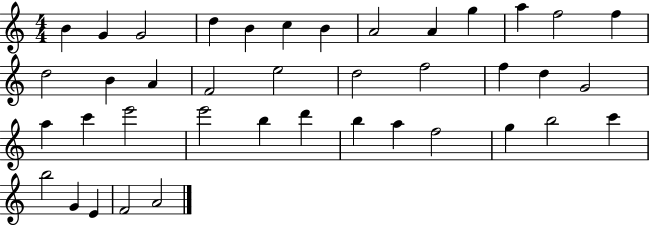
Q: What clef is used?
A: treble